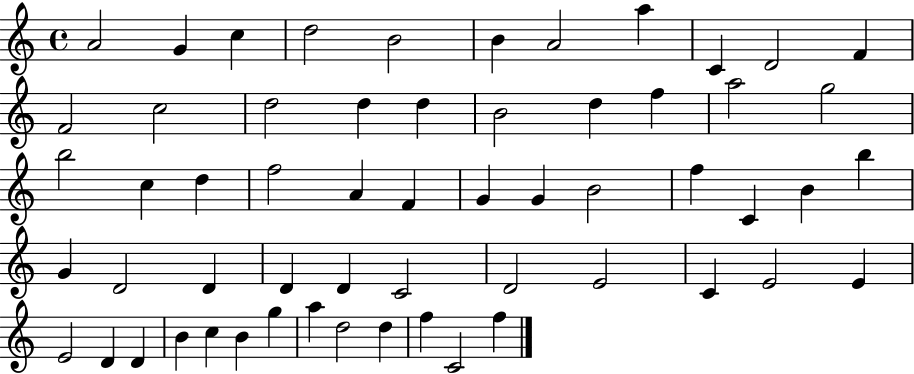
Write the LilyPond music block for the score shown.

{
  \clef treble
  \time 4/4
  \defaultTimeSignature
  \key c \major
  a'2 g'4 c''4 | d''2 b'2 | b'4 a'2 a''4 | c'4 d'2 f'4 | \break f'2 c''2 | d''2 d''4 d''4 | b'2 d''4 f''4 | a''2 g''2 | \break b''2 c''4 d''4 | f''2 a'4 f'4 | g'4 g'4 b'2 | f''4 c'4 b'4 b''4 | \break g'4 d'2 d'4 | d'4 d'4 c'2 | d'2 e'2 | c'4 e'2 e'4 | \break e'2 d'4 d'4 | b'4 c''4 b'4 g''4 | a''4 d''2 d''4 | f''4 c'2 f''4 | \break \bar "|."
}